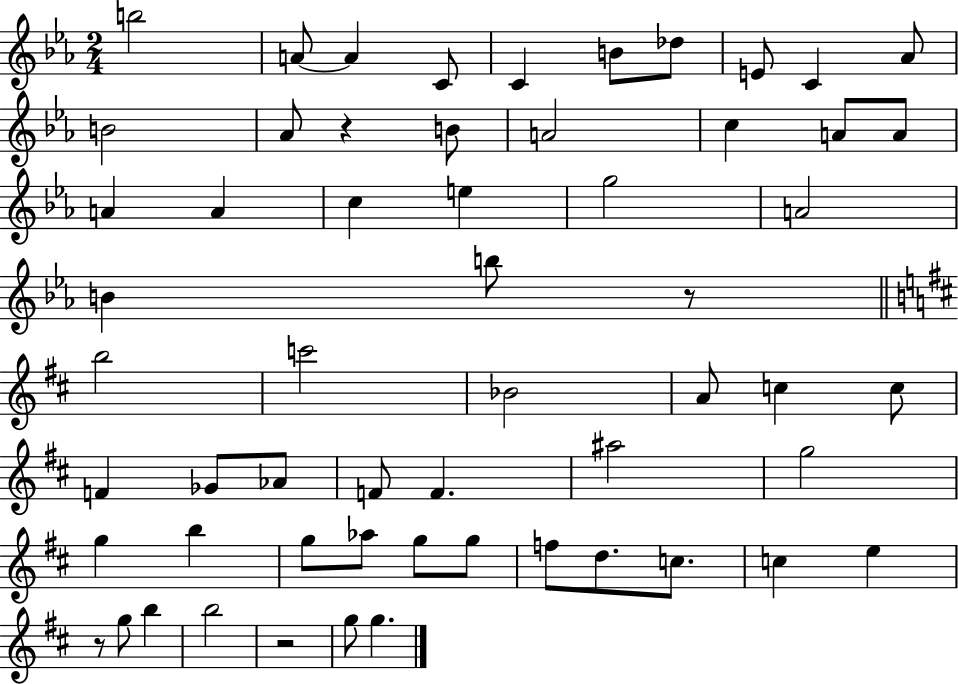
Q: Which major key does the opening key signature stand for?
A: Eb major